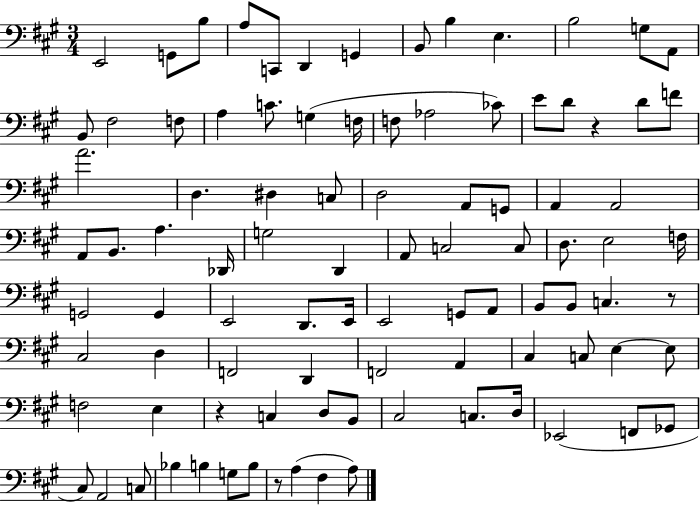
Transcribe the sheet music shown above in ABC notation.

X:1
T:
M:3/4
L:1/8
K:A clef=bass
E,,4 =G,, B, | A, =C,, D,,2 =G,,2 | B,, B,2 E,3 | B,4 =G, A,, |
B,, F,4 =F, | A,2 =C3/2 (=G,2 =F,/2 | =F, _A,4 _C) | E D z2 D =F |
A6 | D,3 ^D,2 =C, | D,4 A,, =G,, | A,,2 A,,4 |
A,, B,,3/2 A,3 _D,,/2 | =G,4 D,,2 | A,, =C,4 =C, | D,3/2 E,4 =F,/2 |
=G,,4 =G,,2 | E,,4 D,,3/2 E,,/2 | E,,4 =G,, A,, | B,, B,, =C,3 z |
C,4 D,2 | =F,,4 D,,2 | =F,,4 A,,2 | C,2 =C, E,2- E, |
=F,4 E,2 | z2 =C,2 D, B,, | C,4 =C,3/2 D,/2 | (_E,,4 =F,, _G,, |
C,) A,,4 =C, | _B,2 =B,2 =G, =B, | z (A,2 F,2 A,) |]